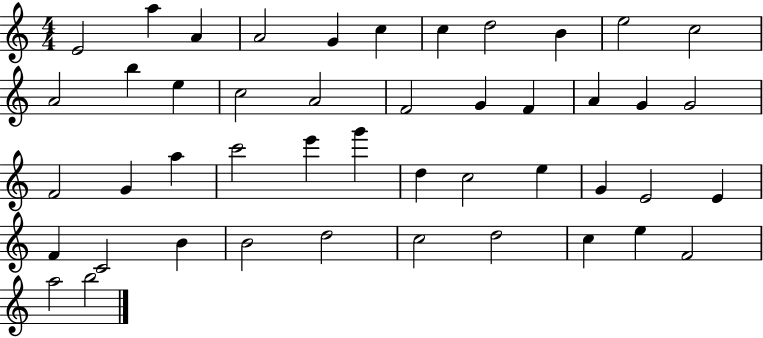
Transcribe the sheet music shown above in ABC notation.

X:1
T:
M:4/4
L:1/8
K:C
E4 a2 A2 | A4 G2 c2 | c2 d4 B2 | e4 c4 |
A4 b2 e2 | c4 A4 | F4 G2 F2 | A2 G2 G4 |
F4 G2 a2 | c'4 e'2 g'2 | d2 c4 e2 | G2 E4 E2 |
F2 C4 B2 | B4 d4 | c4 d4 | c2 e2 F4 |
a4 b4 |]